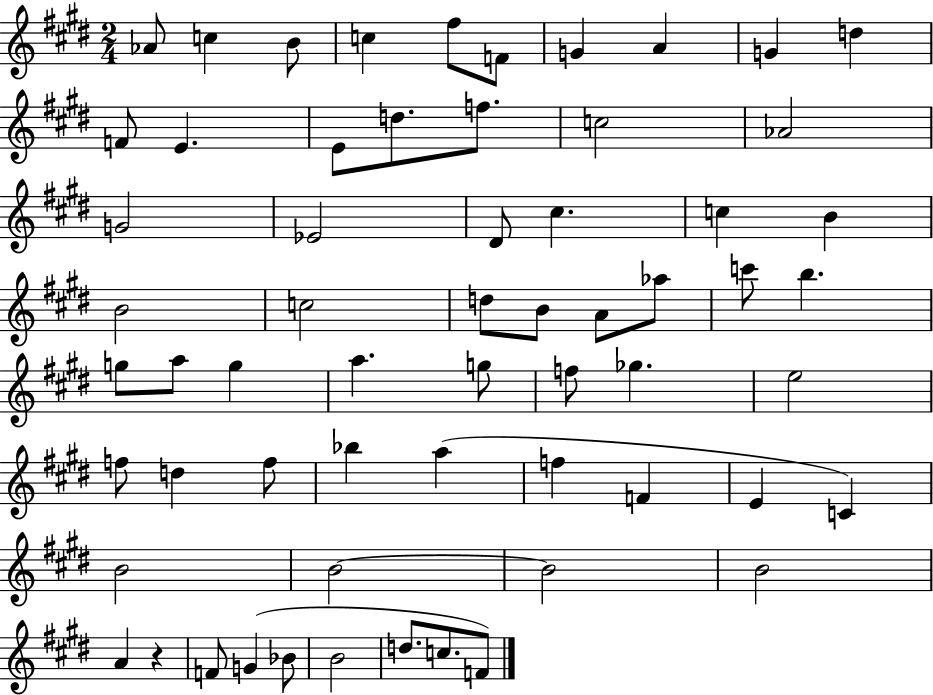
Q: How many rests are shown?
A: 1